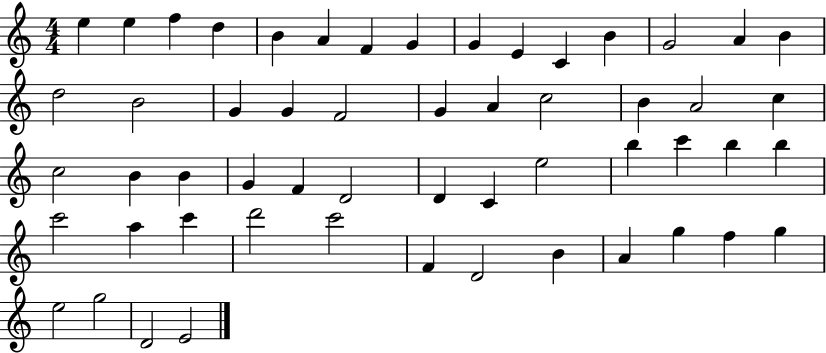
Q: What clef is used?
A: treble